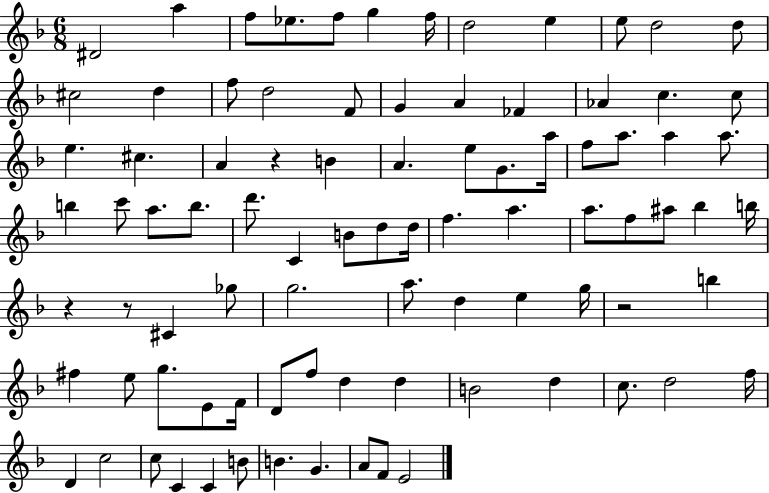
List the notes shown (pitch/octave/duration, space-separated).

D#4/h A5/q F5/e Eb5/e. F5/e G5/q F5/s D5/h E5/q E5/e D5/h D5/e C#5/h D5/q F5/e D5/h F4/e G4/q A4/q Fb4/q Ab4/q C5/q. C5/e E5/q. C#5/q. A4/q R/q B4/q A4/q. E5/e G4/e. A5/s F5/e A5/e. A5/q A5/e. B5/q C6/e A5/e. B5/e. D6/e. C4/q B4/e D5/e D5/s F5/q. A5/q. A5/e. F5/e A#5/e Bb5/q B5/s R/q R/e C#4/q Gb5/e G5/h. A5/e. D5/q E5/q G5/s R/h B5/q F#5/q E5/e G5/e. E4/e F4/s D4/e F5/e D5/q D5/q B4/h D5/q C5/e. D5/h F5/s D4/q C5/h C5/e C4/q C4/q B4/e B4/q. G4/q. A4/e F4/e E4/h